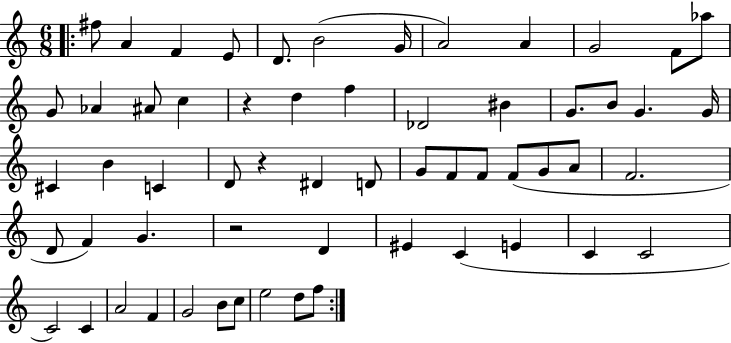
X:1
T:
M:6/8
L:1/8
K:C
|: ^f A2 =F2 E | D3/2 (B4 G/2 | A4) A2 | G4 F _a |
G _A2 ^A c2 | z2 d2 f2 | _D4 ^B2 | G3/2 B G3 G/2 |
^C2 B2 =C2 | D z2 ^D2 =D | G F F (F G A | F6 |
D F2) G3 | z4 D2 | ^E2 (C2 =E2 | C2 C4 |
C4) C2 | A4 F2 | G4 B c | e4 d f :|